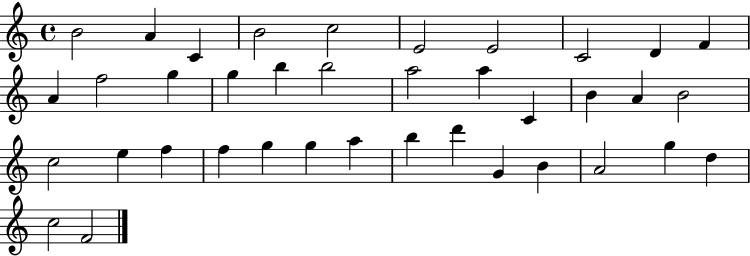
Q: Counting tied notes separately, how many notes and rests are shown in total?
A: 38